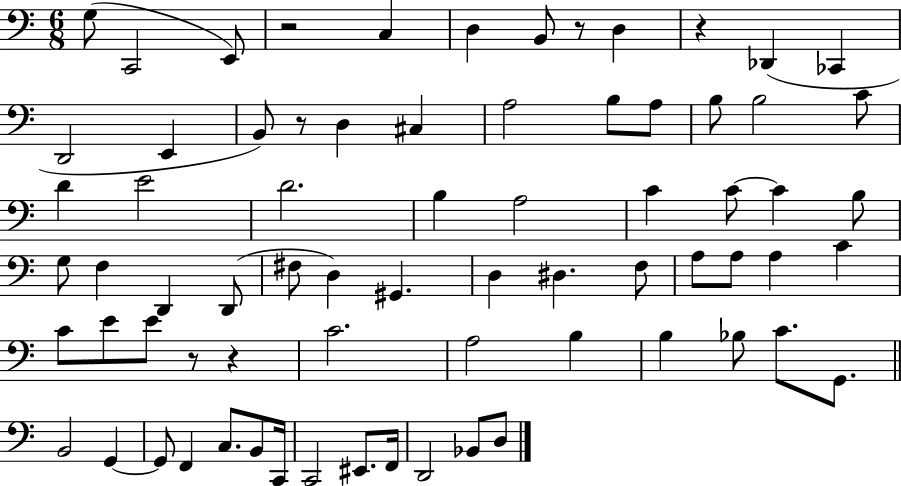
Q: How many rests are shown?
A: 6